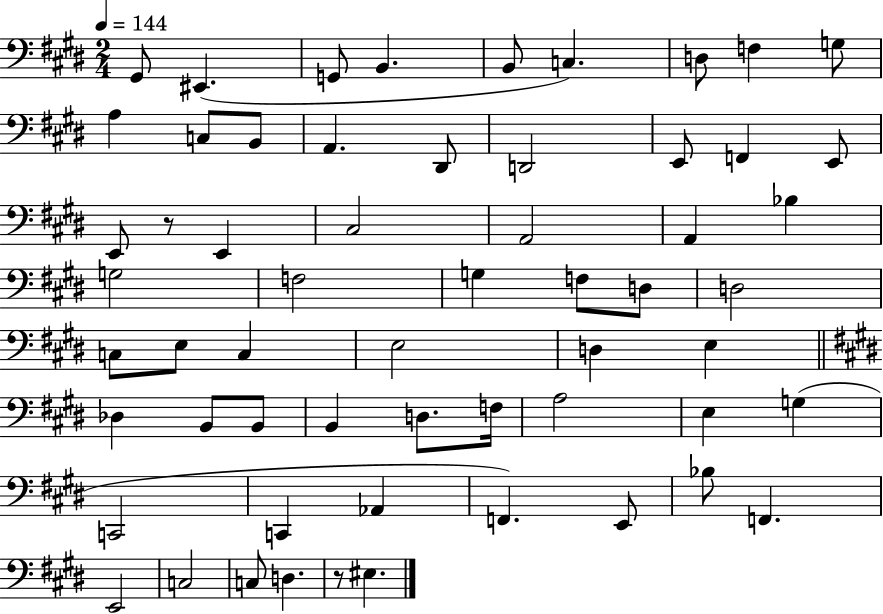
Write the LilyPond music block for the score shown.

{
  \clef bass
  \numericTimeSignature
  \time 2/4
  \key e \major
  \tempo 4 = 144
  gis,8 eis,4.( | g,8 b,4. | b,8 c4.) | d8 f4 g8 | \break a4 c8 b,8 | a,4. dis,8 | d,2 | e,8 f,4 e,8 | \break e,8 r8 e,4 | cis2 | a,2 | a,4 bes4 | \break g2 | f2 | g4 f8 d8 | d2 | \break c8 e8 c4 | e2 | d4 e4 | \bar "||" \break \key e \major des4 b,8 b,8 | b,4 d8. f16 | a2 | e4 g4( | \break c,2 | c,4 aes,4 | f,4.) e,8 | bes8 f,4. | \break e,2 | c2 | c8 d4. | r8 eis4. | \break \bar "|."
}